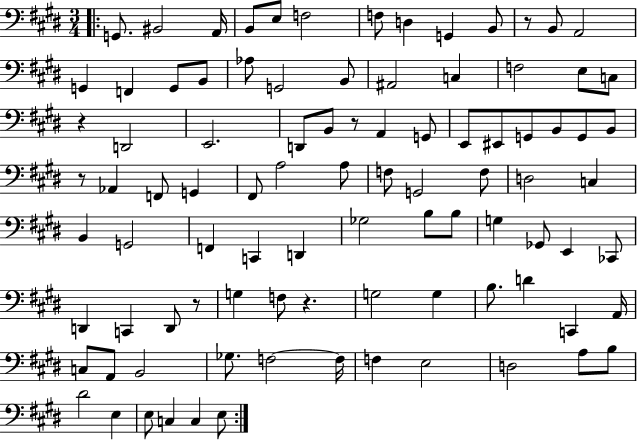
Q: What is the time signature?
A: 3/4